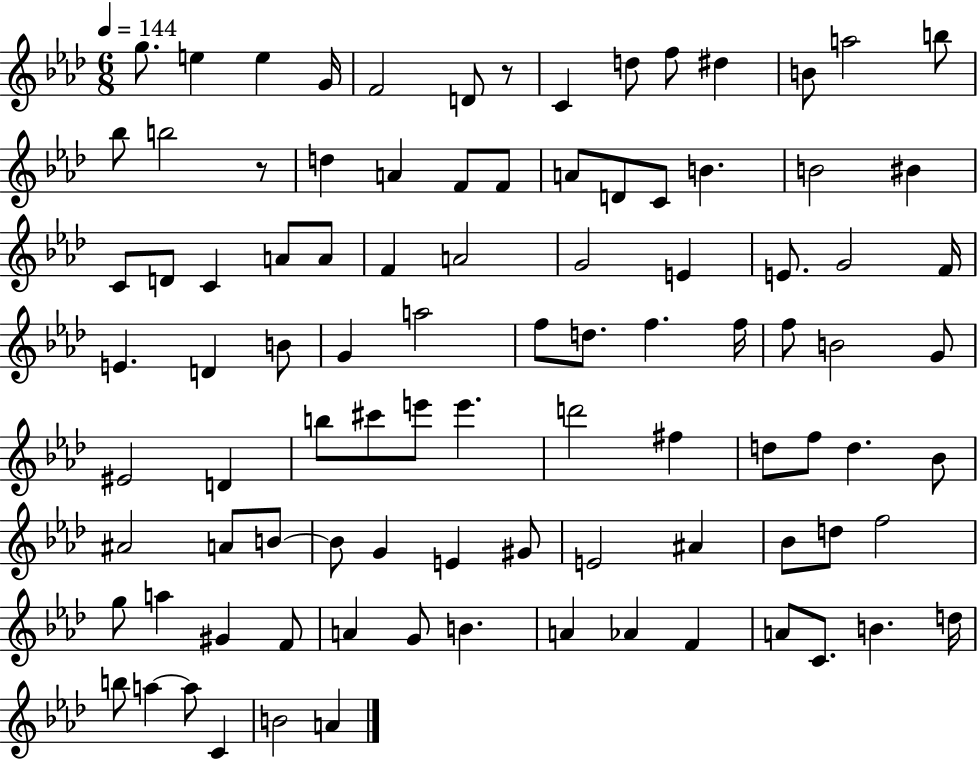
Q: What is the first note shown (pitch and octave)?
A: G5